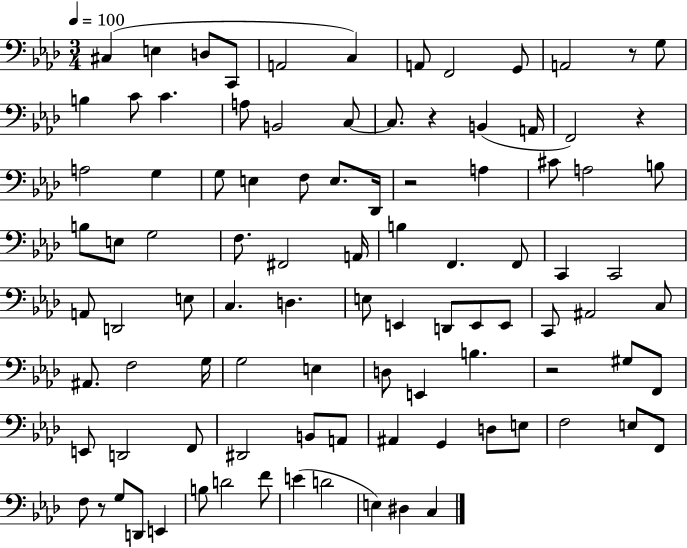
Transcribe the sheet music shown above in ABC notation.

X:1
T:
M:3/4
L:1/8
Q:1/4=100
K:Ab clef=bass
(^C,2 =E,2 =D, =C,, | =A,,4 C,2) | =A,, F,,4 G,, | =A,,4 z G, |
=B,2 C C3 | =A, =B,,4 C,- | C,3/2 z2 (=B,,2 =A,,/2 | F,,4) z2 |
=A,4 G,2 | G, =E,2 F, =E,3/2 D,,/2 | z4 =A,2 | ^C =A,4 =B, |
=B, =E, G,4 | F,3/2 ^F,,4 =A,,/2 | =B,2 F,,3 F,, | C,,2 C,,4 |
=A,, =D,,4 =E, | C,3 =D,3 | =E, =E,,2 =D,, =E,, =E,, | C,, ^A,,4 C, |
^A,,3/2 F,4 G,/2 | G,4 =E,2 | =D, =E,,2 =B,3 | z4 ^G, F,, |
=E,, =D,,4 F,, | ^D,,4 =B,, =A,, | ^A,,2 G,,2 =D, =E, | F,4 =E, F,, |
F, z G, =D,, =E,,2 | =B, =D4 F | (=E2 =D4 | =E,2) ^D,2 C,2 |]